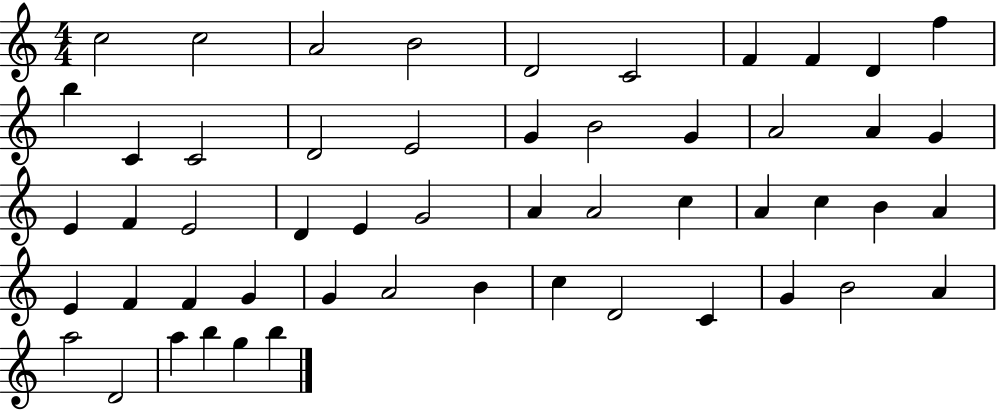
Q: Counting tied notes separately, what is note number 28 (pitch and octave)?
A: A4